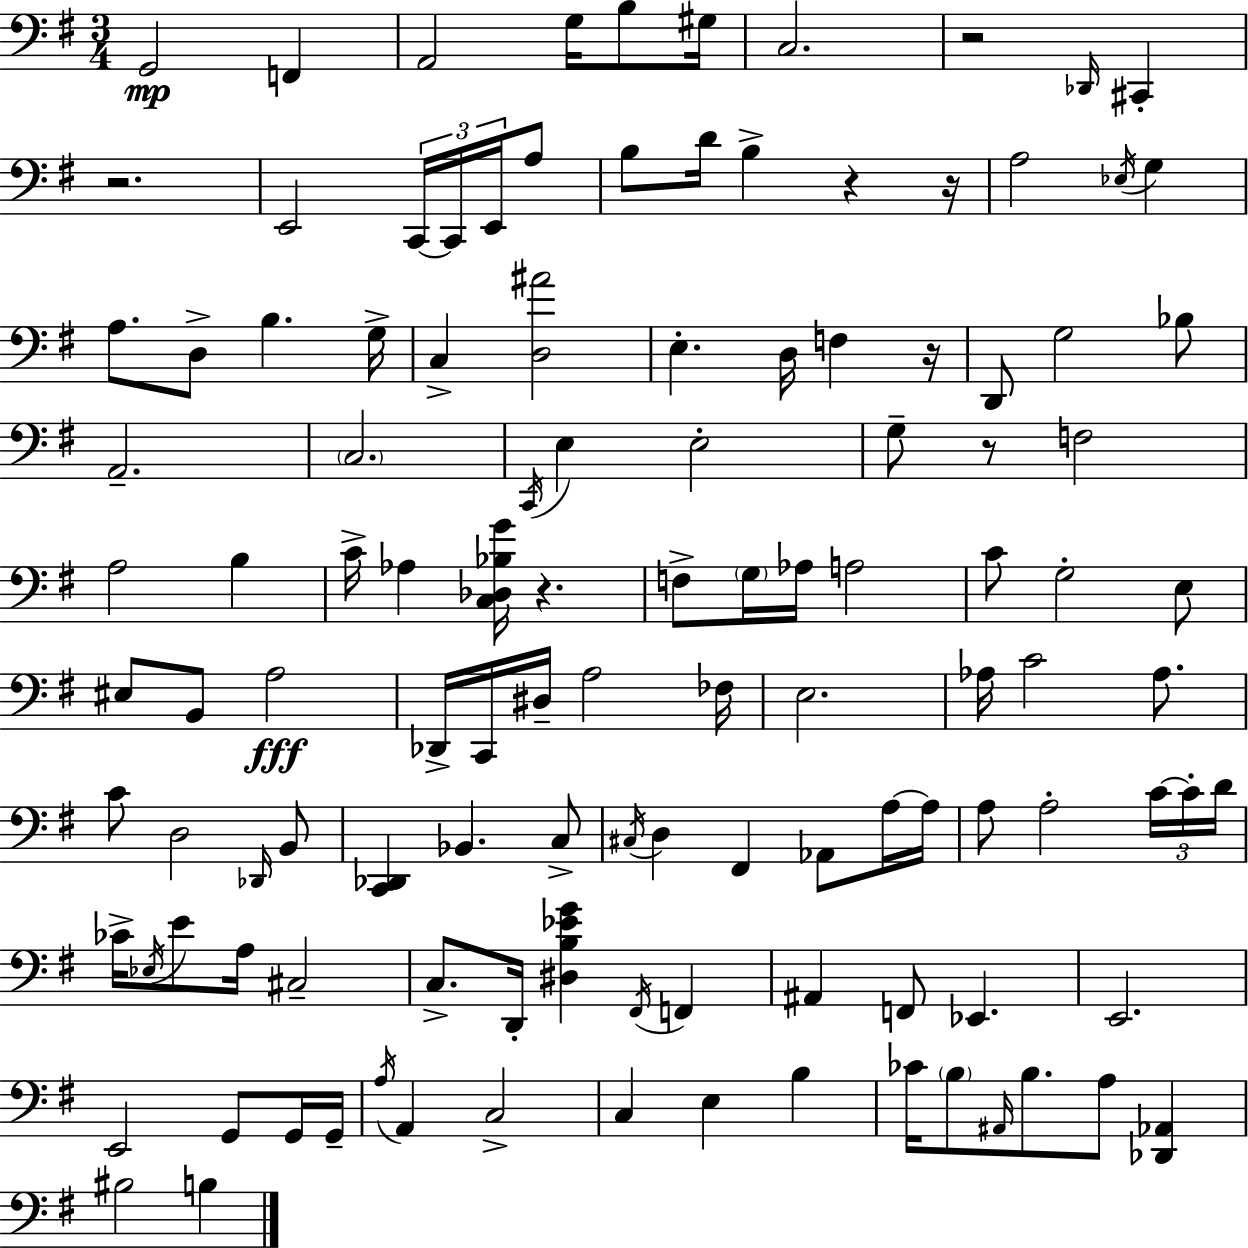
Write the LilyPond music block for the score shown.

{
  \clef bass
  \numericTimeSignature
  \time 3/4
  \key g \major
  g,2\mp f,4 | a,2 g16 b8 gis16 | c2. | r2 \grace { des,16 } cis,4-. | \break r2. | e,2 \tuplet 3/2 { c,16~ c,16 e,16 } a8 | b8 d'16 b4-> r4 r16 | a2 \acciaccatura { ees16 } g4 | \break a8. d8-> b4. g16-> | c4-> <d ais'>2 | e4.-. d16 f4 r16 | d,8 g2 bes8 | \break a,2.-- | \parenthesize c2. | \acciaccatura { c,16 } e4 e2-. | g8-- r8 f2 | \break a2 b4 | c'16-> aes4 <c des bes g'>16 r4. | f8-> \parenthesize g16 aes16 a2 | c'8 g2-. e8 | \break eis8 b,8 a2\fff | des,16-> c,16 dis16-- a2 fes16 | e2. | aes16 c'2 aes8. | \break c'8 d2 \grace { des,16 } b,8 | <c, des,>4 bes,4. c8-> | \acciaccatura { cis16 } d4 fis,4 aes,8 a16~ a16 | a8 a2-. \tuplet 3/2 { c'16~ c'16-. d'16 } | \break ces'16-> \acciaccatura { ees16 } e'8 a16 cis2-- | c8.-> d,16-. <dis b ees' g'>4 \acciaccatura { fis,16 } f,4 | ais,4 f,8 ees,4. | e,2. | \break e,2 g,8 g,16 g,16-- | \acciaccatura { a16 } a,4 c2-> | c4 e4 b4 | ces'16 \parenthesize b8 \grace { ais,16 } b8. a8 <des, aes,>4 | \break bis2 b4 | \bar "|."
}